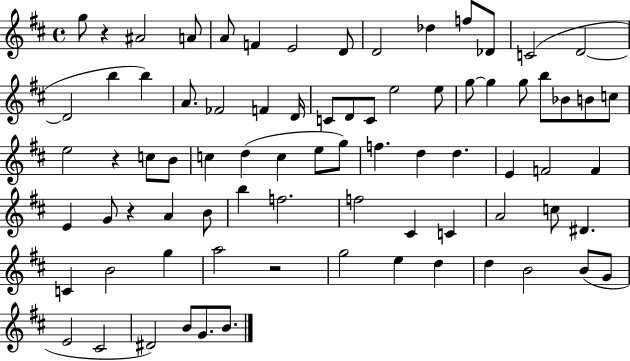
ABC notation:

X:1
T:
M:C
L:1/8
K:D
g z2 ^A4 =A | A =F2 E4 D | D4 _d2 =f _D | (=C4 D4- |
D4 b2 b2) | A3/2 _F4 =F2 D/2 | =C D =C e4 e | g- g2 g b _B =B =c |
e4 z2 =c B | =c2 (d2 =c2 e g) | =f3 d2 d3 | E2 =F4 =F2 |
E2 G z2 A2 B | b2 =f6 | =f4 C2 =C2 | A4 =c ^D3 |
=C2 B4 g2 | a4 z4 | g4 e2 d2 | d2 B4 (B G |
E4 C4 | ^D4) B G3/2 B3/2 |]